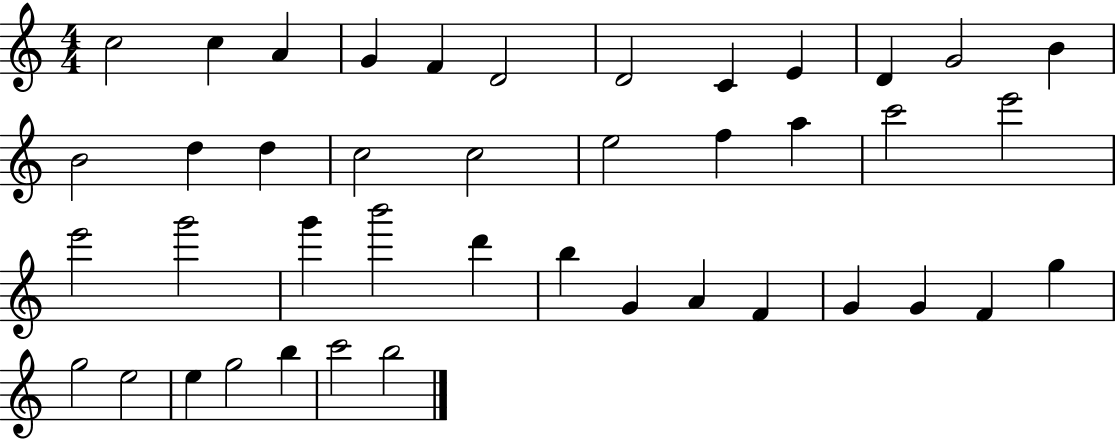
{
  \clef treble
  \numericTimeSignature
  \time 4/4
  \key c \major
  c''2 c''4 a'4 | g'4 f'4 d'2 | d'2 c'4 e'4 | d'4 g'2 b'4 | \break b'2 d''4 d''4 | c''2 c''2 | e''2 f''4 a''4 | c'''2 e'''2 | \break e'''2 g'''2 | g'''4 b'''2 d'''4 | b''4 g'4 a'4 f'4 | g'4 g'4 f'4 g''4 | \break g''2 e''2 | e''4 g''2 b''4 | c'''2 b''2 | \bar "|."
}